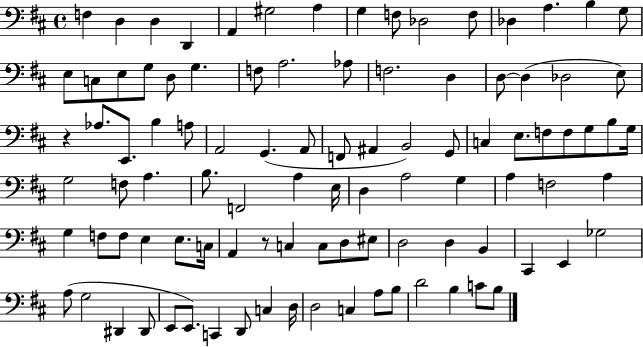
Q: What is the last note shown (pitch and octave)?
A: B3